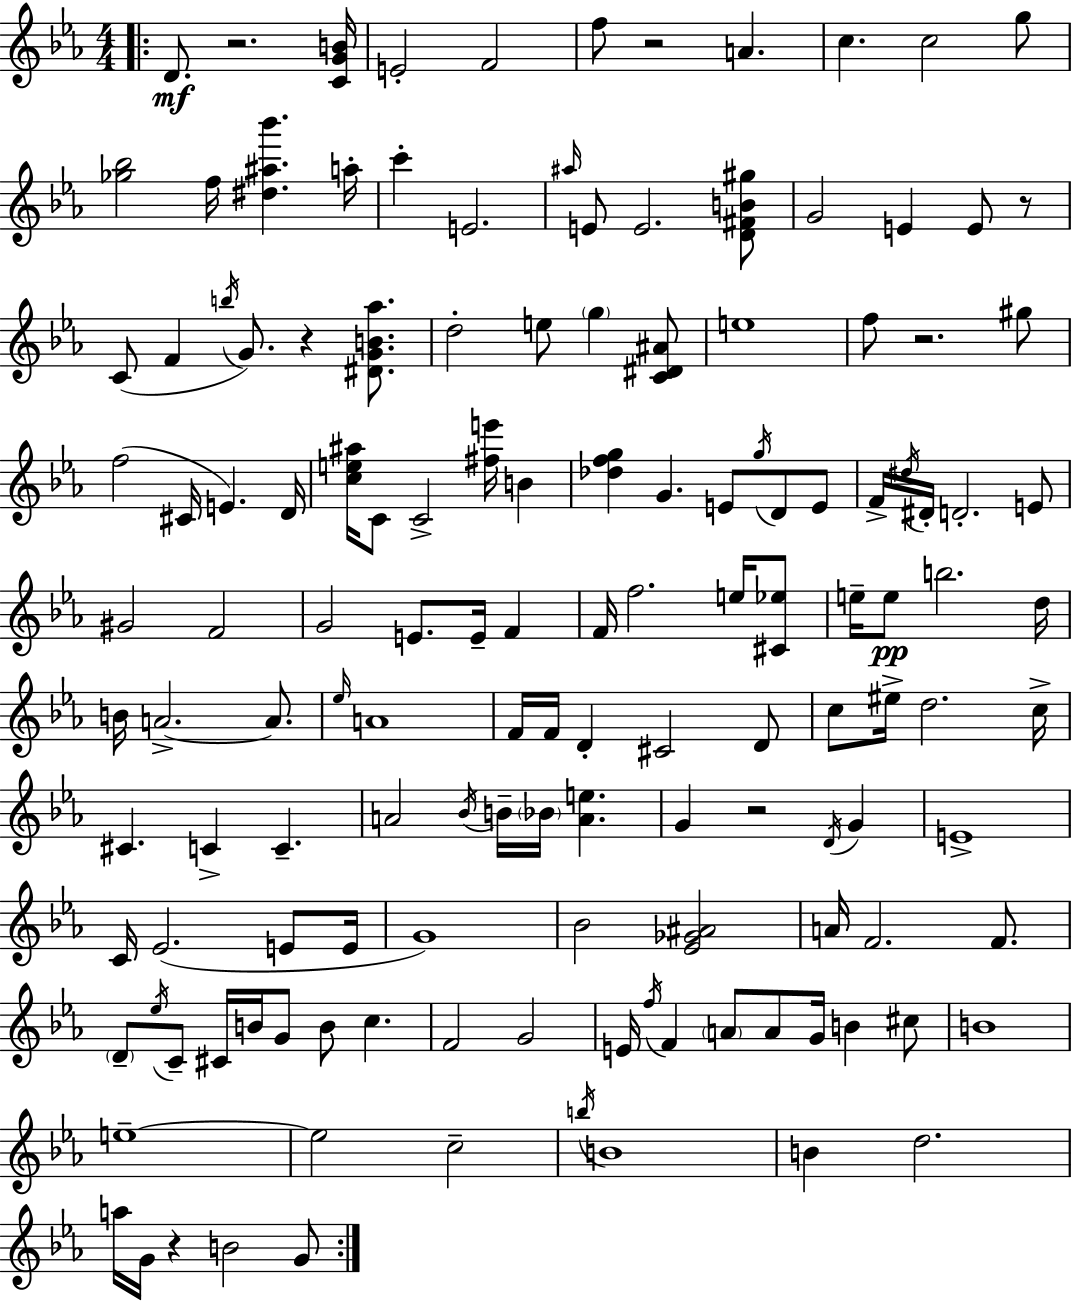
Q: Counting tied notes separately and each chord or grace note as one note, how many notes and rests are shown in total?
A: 141